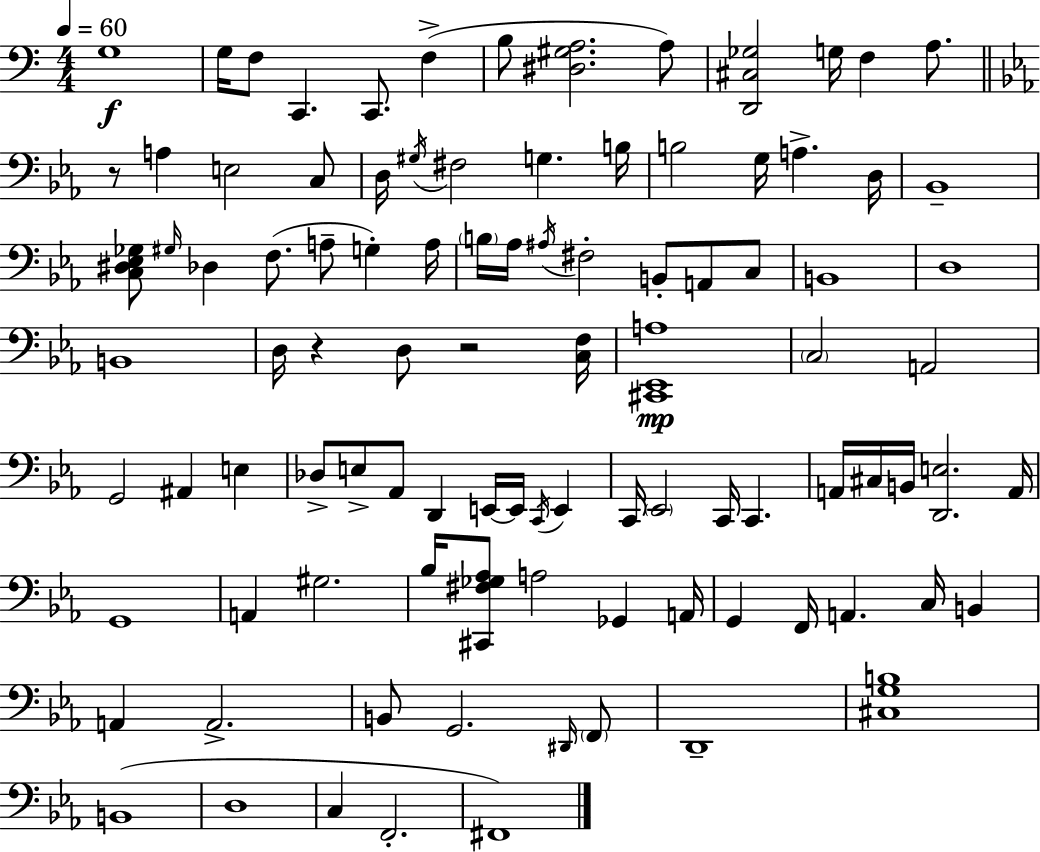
X:1
T:
M:4/4
L:1/8
Q:1/4=60
K:Am clef=bass
!f!G,8 | G,/2 F, C,,3 C,,3/2 (!accent!F,2 | B, [^D,^G,A,]6 A,) | [D,,^C,_G,]4 =G,/2 F,2 A,3/2 ||
K:Cm clef=bass
z =A,2 =E,4 C, | D,/2 {/^G,/2} ^F,4 =G,3 =B,/2 | =B,4 G,/2 !accent!=A,3 D,/2 | !tenuto!B,,8 |
[C,^D,E,_G,] {^G,/2} _D,2 (F,3/2 !tenuto!=A, .=G,2) =A,/2 | =B,/2 A,/2 {/^A,/2} .^F,4 .=B,, =A,, C, | =B,,8 | D,8 |
=B,,8 | D,/2 z2 D, z4 [C,F,]/2 | !mp![^C,,E,,=A,]8 | C,4 =A,,4 |
G,,4 ^A,,2 =E,2 | !accent!_D, !accent!=E, A,, =D,,2 =E,,/2- =E,,/2 {/C,,/2} =E,,2 | C,,/2 E,,4 C,,/2 C,,3 | =A,,/2 ^C,/2 =B,,/2 [D,,=E,]6 =A,,/2 |
G,,8 | =A,,2 ^G,6 | B,/2 [^C,,^F,_G,A,] =A,4 _G,,2 =A,,/2 | G,,2 F,,/2 =A,,3 C,/2 =B,,2 |
=A,,2 !accent!=A,,6 | =B,, G,,6 {^D,,/2} F,, | !tenuto!D,,8 | [^C,G,=B,]8 |
(=B,,8 | D,8 | C,2 .F,,6 | ^F,,8) |]